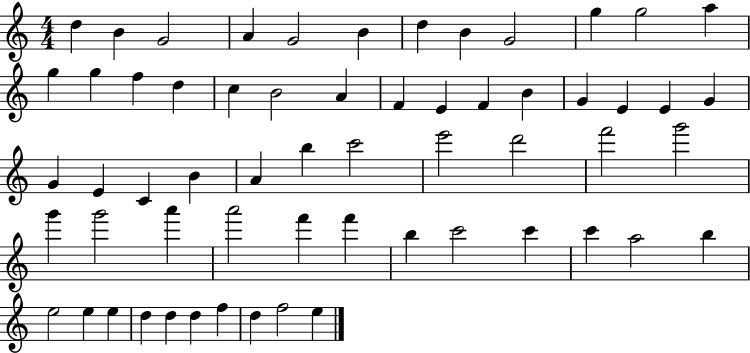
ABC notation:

X:1
T:
M:4/4
L:1/8
K:C
d2 B2 G4 | A2 G4 B2 | d2 B2 G4 | g2 g4 a2 |
g2 g2 f2 d2 | c2 B4 A2 | F2 E2 F2 B2 | G2 E2 E2 G2 |
G2 E2 C2 B2 | A2 b2 c'4 | e'4 d'4 | f'4 g'4 |
g'2 g'4 a'2 | a'4 f'2 f'2 | b2 c'4 c'2 | c'2 a4 b2 |
e4 e2 e2 | d2 d2 d2 f2 | d2 f4 e2 |]